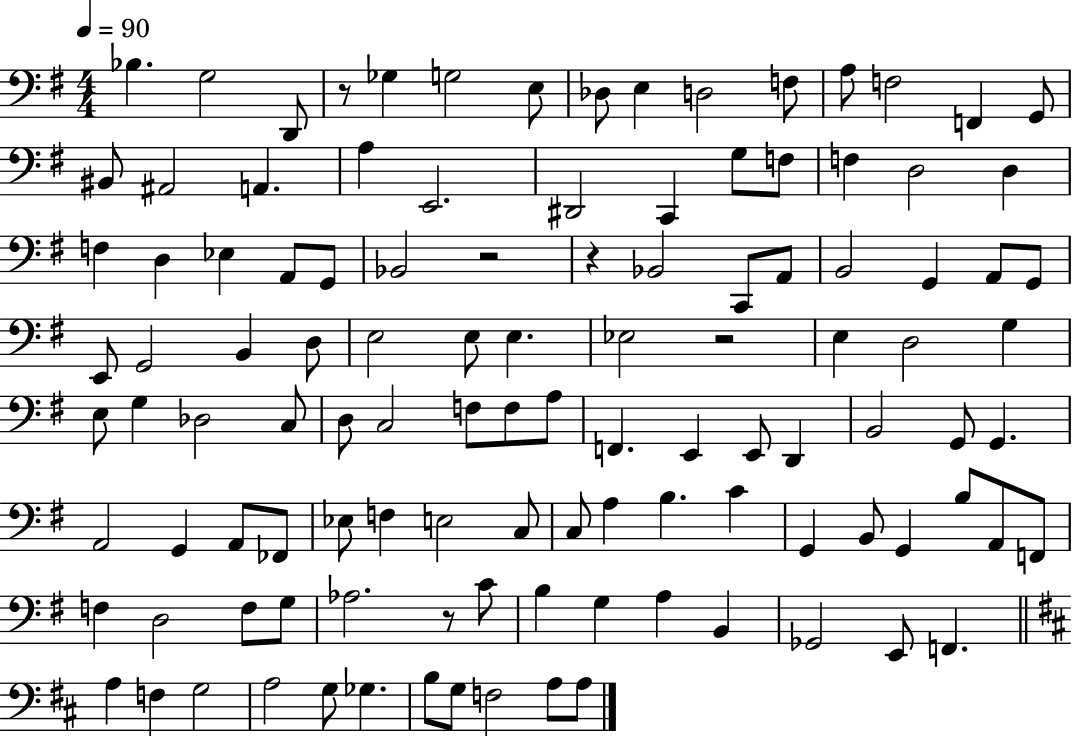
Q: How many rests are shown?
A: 5